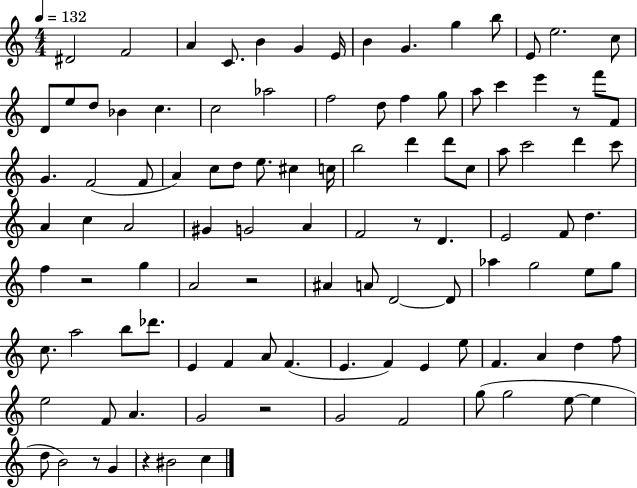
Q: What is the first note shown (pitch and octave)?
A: D#4